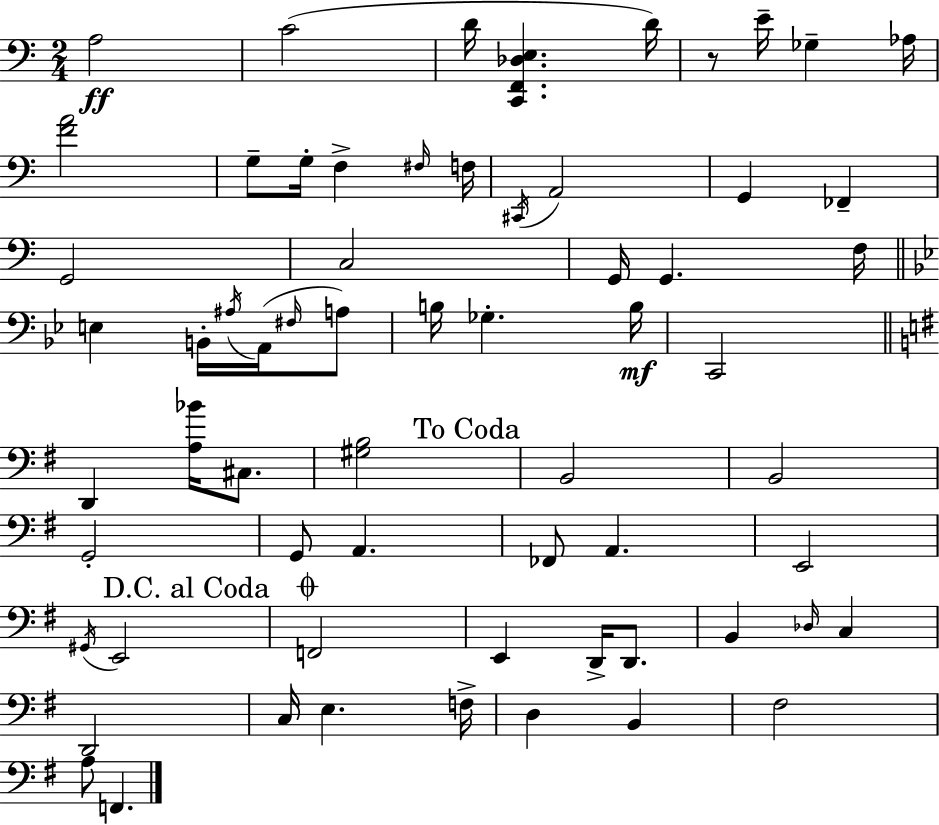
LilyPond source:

{
  \clef bass
  \numericTimeSignature
  \time 2/4
  \key a \minor
  a2\ff | c'2( | d'16 <c, f, des e>4. d'16) | r8 e'16-- ges4-- aes16 | \break <f' a'>2 | g8-- g16-. f4-> \grace { fis16 } f16 | \acciaccatura { cis,16 } a,2 | g,4 fes,4-- | \break g,2 | c2 | g,16 g,4. f16 | \bar "||" \break \key bes \major e4 b,16-. \acciaccatura { ais16 }( a,16 \grace { fis16 } a8) | b16 ges4.-. b16\mf | c,2 | \bar "||" \break \key e \minor d,4 <a bes'>16 cis8. | <gis b>2 | \once \override Score.RehearsalMark.break-visibility = #begin-of-line-invisible \once \override Score.RehearsalMark.self-alignment-X = #RIGHT \mark "To Coda" b,2 | b,2 | \break g,2-. | g,8 a,4. | fes,8 a,4. | e,2 | \break \acciaccatura { gis,16 } e,2 | \once \override Score.RehearsalMark.break-visibility = #begin-of-line-invisible \once \override Score.RehearsalMark.self-alignment-X = #RIGHT \mark "D.C. al Coda" <>^\markup { \musicglyph "scripts.coda" } f,2 | e,4 d,16-> d,8. | b,4 \grace { des16 } c4 | \break d,2 | c16 e4. f16-> | d4 b,4 | fis2 | \break a8 f,4. | \bar "|."
}